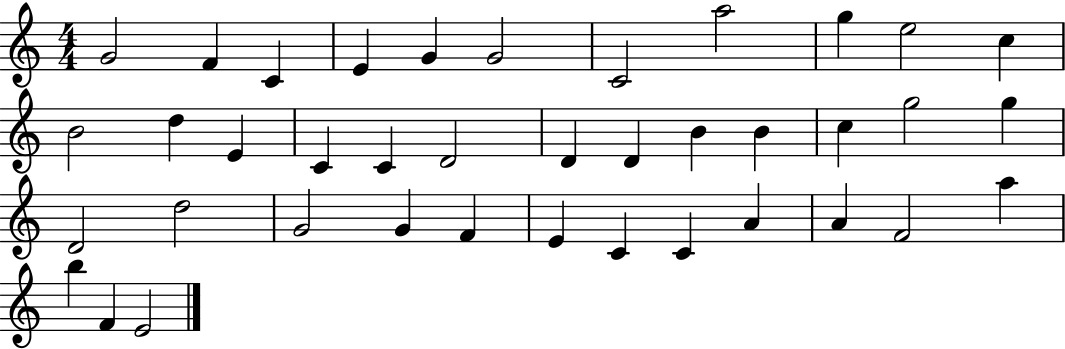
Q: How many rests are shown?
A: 0